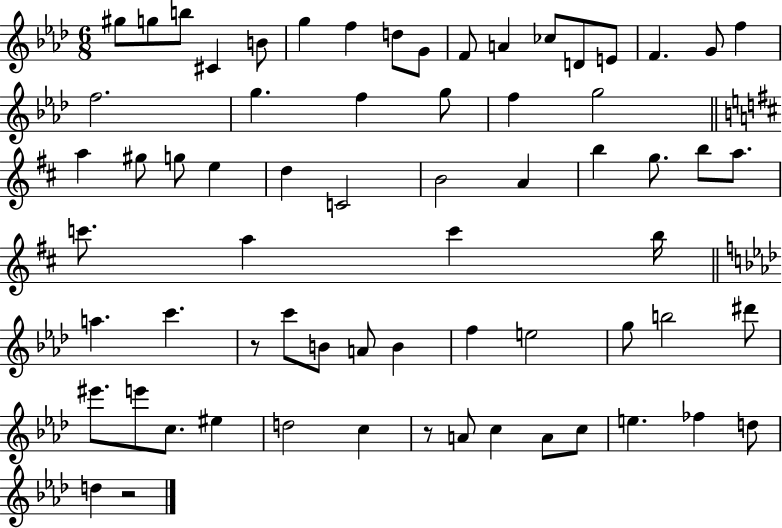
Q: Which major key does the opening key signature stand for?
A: Ab major